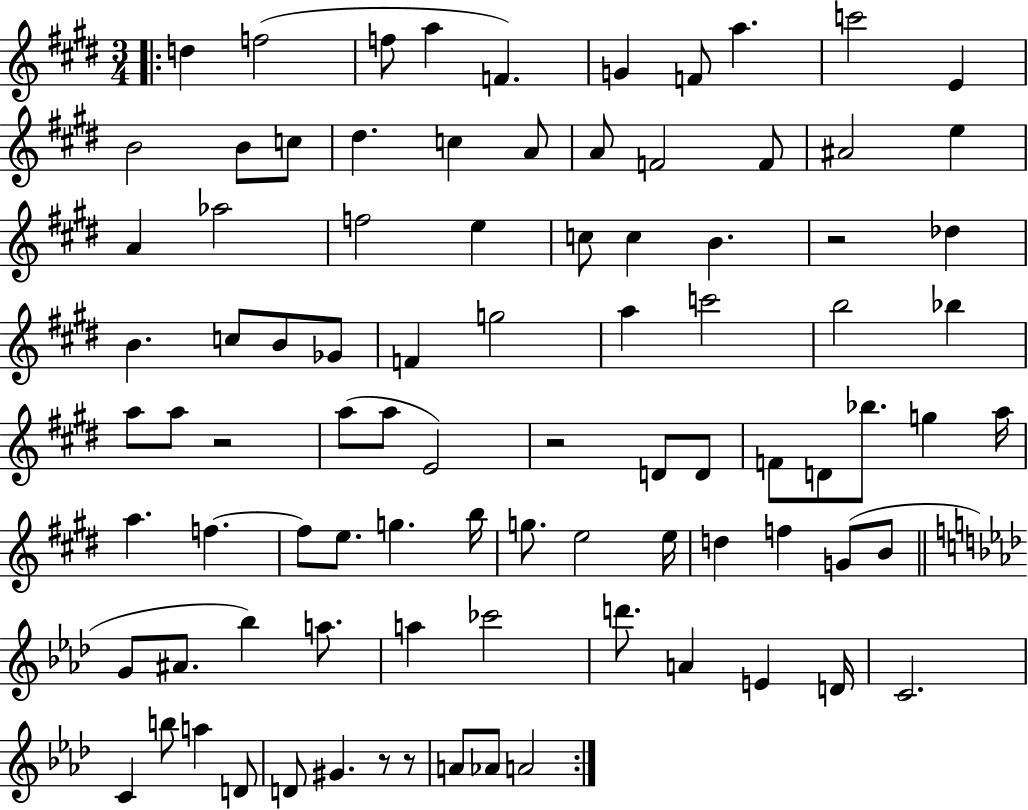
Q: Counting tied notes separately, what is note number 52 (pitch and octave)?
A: A5